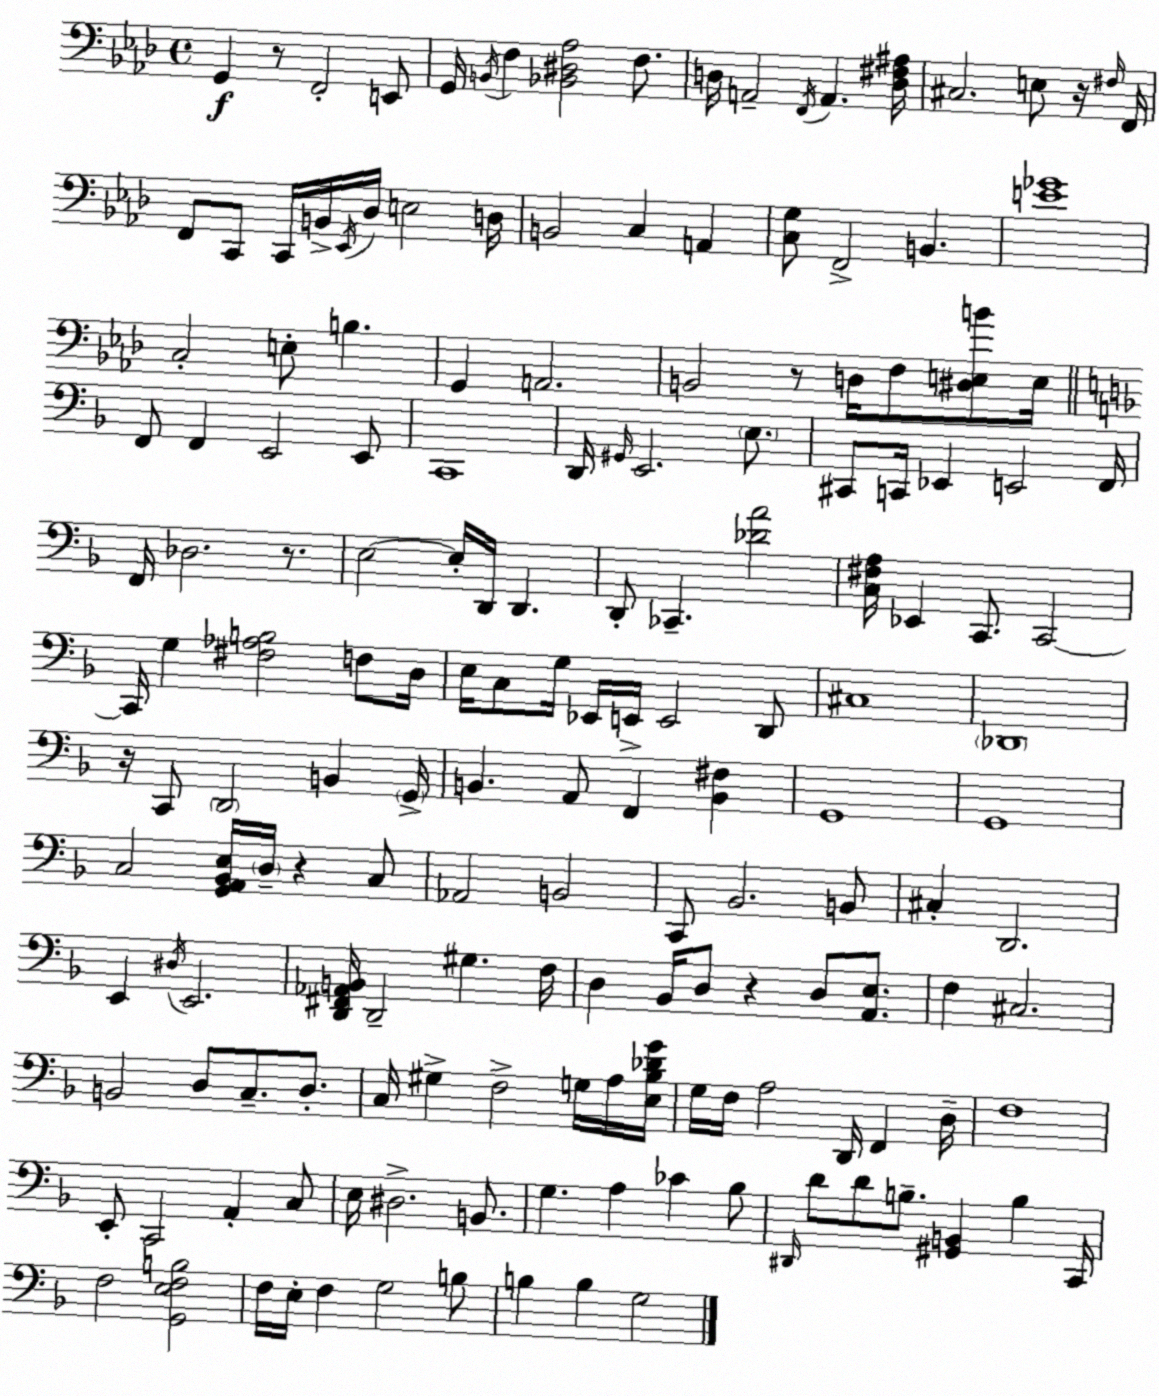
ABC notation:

X:1
T:
M:C
L:1/8
K:Ab clef=bass
!f!G,,2 z .F,,4 =E,, | G,,/2 {/=B,,/2} F,2 [_B,,^D,A,]4 F,3/2 | =D,/2 !tenuto!=A,,4 {/F,,/2} =A,,3 [=D,^F,^A,]/2 | ^C,6 =E, z/2 {^F,/2} =F,,/2 |
F,, C,, C,,/2 !accent!=B,,/2 {/E,,/2} D,/2 =E,4 =D,/2 | =B,,4 C,2 =A,,2 | [C,G,] !accent!F,,4 =B,,3 | [=E_G]8 |
.C,4 .=E, =B,3 | G,,2 =A,,6 | =B,,4 z =D,/2 F, [^D,=E,=B] =E,/2 ||
K:Dm clef=bass
F,, F,,2 E,,4 E,, | C,,8 | D,,/2 {^G,,/2} E,,6 E,3/2 | ^C,, =C,,/2 _E,,2 =E,,4 F,,/2 |
F,,/2 _D,6 z3/2 | E,4- .E,/2 D,,/2 D,,3 | .D,, !tenuto!_C,,3 [_DA]4 | [C,^F,A,]/2 _E,,2 C,,3/2 C,,4- |
C,,/2 G,2 [^F,_A,=B,]4 =F, D,/2 | E,/2 C, G,/2 _E,,/2 !accent!=E,,/2 =E,,4 D,, | ^C,8 | _D,,8 |
z/2 C,, D,,4 =B,,2 !accent!G,,/2 | =B,,3 A,, F,,2 [=B,,^F,]2 | G,,8 | G,,8 |
C,4 [G,,A,,B,,E,]/2 !tenuto!D,/2 z2 C, | _A,,4 =B,,4 | C,, B,,6 =B,, | .^C,2 D,,6 |
E,,2 {/^D,/2} E,,6 | [D,,^F,,_A,,=B,,]/2 !tenuto!D,,4 ^G,3 =F,/2 | D,2 B,,/2 D, z2 D, [A,,E,]3/2 | F,2 ^C,6 |
=B,,4 D, !tenuto!C,3/2 .D,3/2 | C,/2 !accent!^G,2 !accent!F,4 =G,/2 A,/2 [E,B,_D=G]/2 | G,/2 F,/2 A,4 D,,/2 F,,2 !tenuto!D,/2 | F,8 |
.E,, C,,4 .A,,2 C, | E,/2 !accent!^D,6 =B,,3/2 | G,3 A,2 _C2 B, | {^D,,/2} =D =D !tenuto!=B,3/2 [^G,,=B,,]2 =B,2 C,,/2 |
F,4 [G,,E,F,=B,]4 | F,/2 .E,/2 F,2 G,4 =B, | =B,2 =B,2 G,4 |]